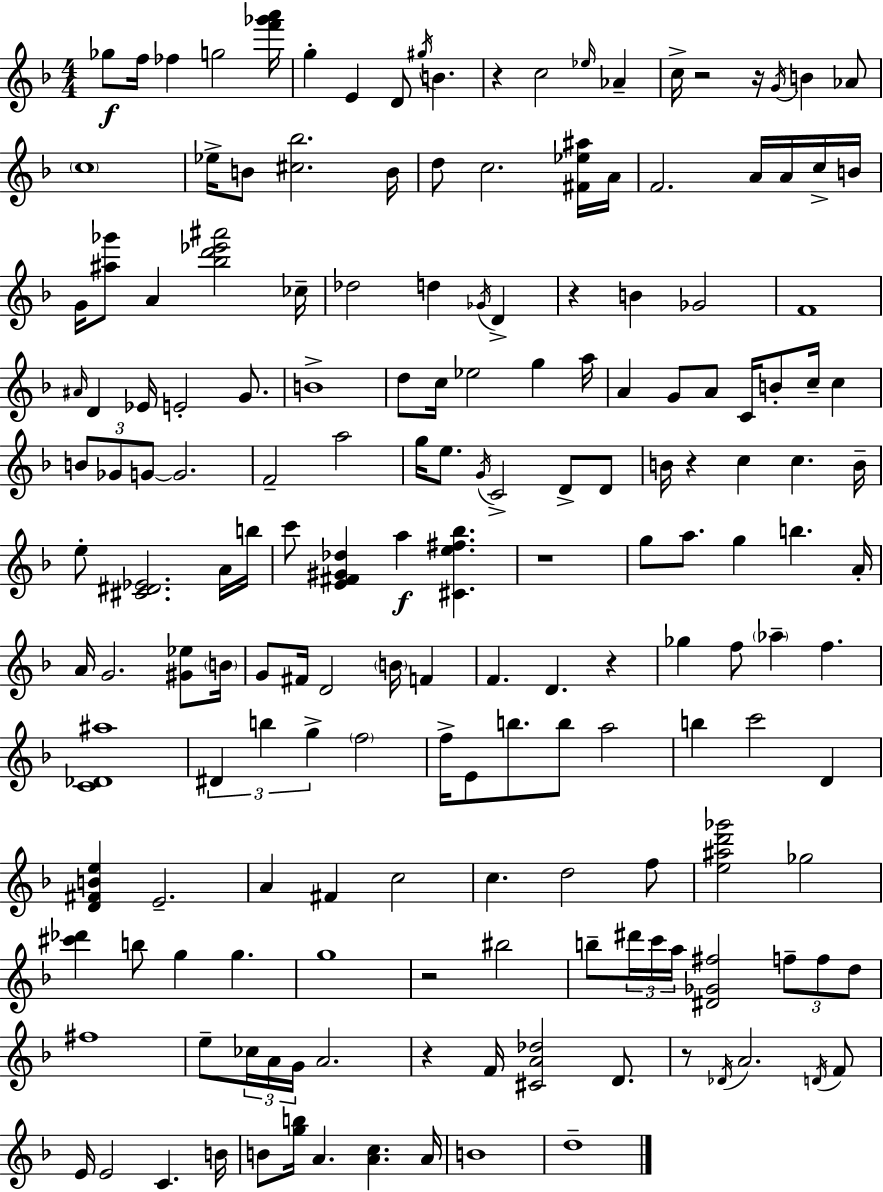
Gb5/e F5/s Fb5/q G5/h [F6,Gb6,A6]/s G5/q E4/q D4/e {G#5/s} B4/q. R/q C5/h {Eb5/s} Ab4/q C5/s R/h R/s {G4/s} B4/q Ab4/e C5/w Eb5/s B4/e [C#5,Bb5]/h. B4/s D5/e C5/h. [F#4,Eb5,A#5]/s A4/s F4/h. A4/s A4/s C5/s B4/s G4/s [A#5,Gb6]/e A4/q [Bb5,D6,Eb6,A#6]/h Cb5/s Db5/h D5/q {Gb4/s} D4/q R/q B4/q Gb4/h F4/w {A#4/s} D4/q Eb4/s E4/h G4/e. B4/w D5/e C5/s Eb5/h G5/q A5/s A4/q G4/e A4/e C4/s B4/e C5/s C5/q 3(B4/e Gb4/e G4/e) G4/h. F4/h A5/h G5/s E5/e. {G4/s} C4/h D4/e D4/e B4/s R/q C5/q C5/q. B4/s E5/e [C#4,D#4,Eb4]/h. A4/s B5/s C6/e [E4,F#4,G#4,Db5]/q A5/q [C#4,E5,F#5,Bb5]/q. R/w G5/e A5/e. G5/q B5/q. A4/s A4/s G4/h. [G#4,Eb5]/e B4/s G4/e F#4/s D4/h B4/s F4/q F4/q. D4/q. R/q Gb5/q F5/e Ab5/q F5/q. [C4,Db4,A#5]/w 3(D#4/q B5/q G5/q) F5/h F5/s E4/e B5/e. B5/e A5/h B5/q C6/h D4/q [D4,F#4,B4,E5]/q E4/h. A4/q F#4/q C5/h C5/q. D5/h F5/e [E5,A#5,D6,Gb6]/h Gb5/h [C#6,Db6]/q B5/e G5/q G5/q. G5/w R/h B#5/h B5/e 3(D#6/s C6/s A5/s) [D#4,Gb4,F#5]/h 3(F5/e F5/e D5/e) F#5/w E5/e 3(Cb5/s A4/s G4/s) A4/h. R/q F4/s [C#4,A4,Db5]/h D4/e. R/e {Db4/s} A4/h. {D4/s} F4/e E4/s E4/h C4/q. B4/s B4/e [G5,B5]/s A4/q. [A4,C5]/q. A4/s B4/w D5/w